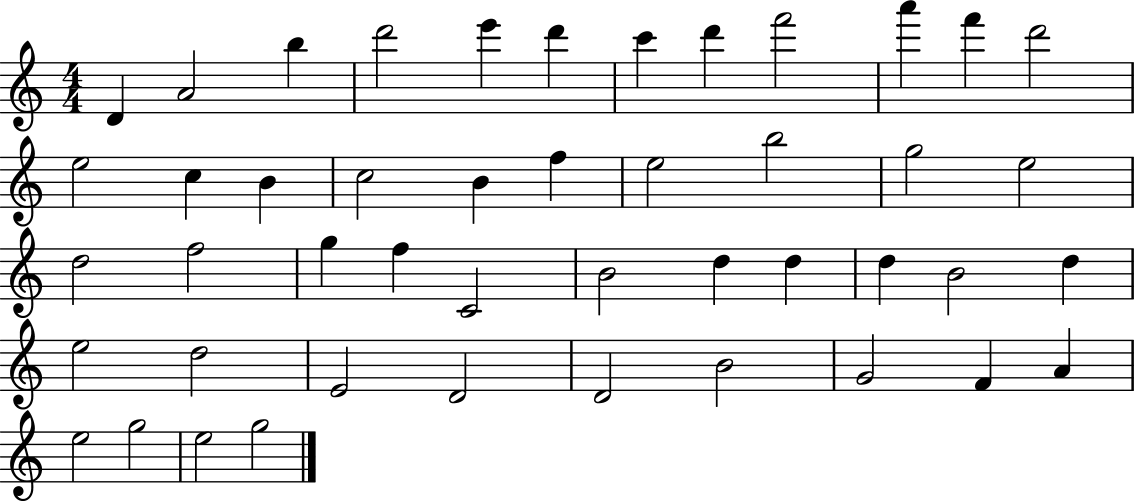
{
  \clef treble
  \numericTimeSignature
  \time 4/4
  \key c \major
  d'4 a'2 b''4 | d'''2 e'''4 d'''4 | c'''4 d'''4 f'''2 | a'''4 f'''4 d'''2 | \break e''2 c''4 b'4 | c''2 b'4 f''4 | e''2 b''2 | g''2 e''2 | \break d''2 f''2 | g''4 f''4 c'2 | b'2 d''4 d''4 | d''4 b'2 d''4 | \break e''2 d''2 | e'2 d'2 | d'2 b'2 | g'2 f'4 a'4 | \break e''2 g''2 | e''2 g''2 | \bar "|."
}